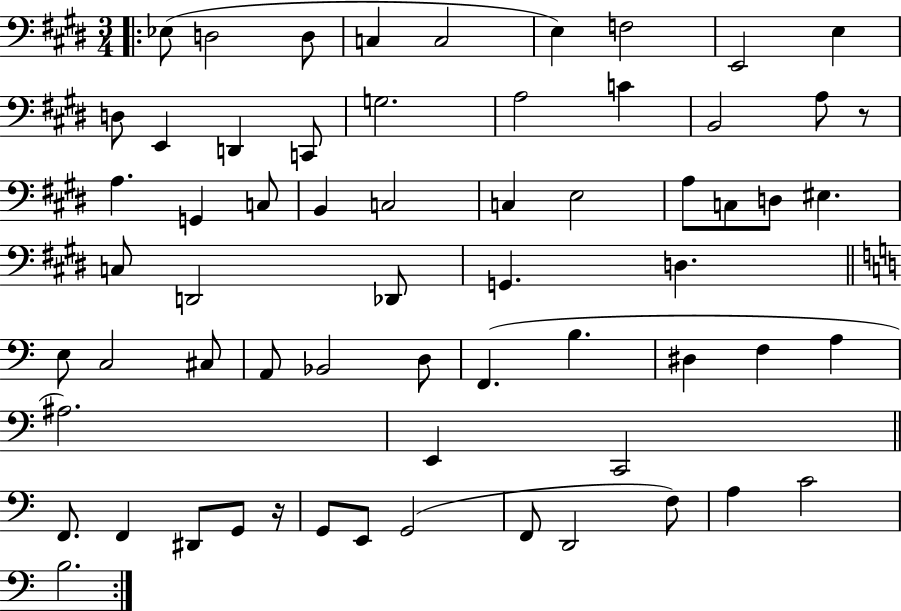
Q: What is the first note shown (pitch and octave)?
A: Eb3